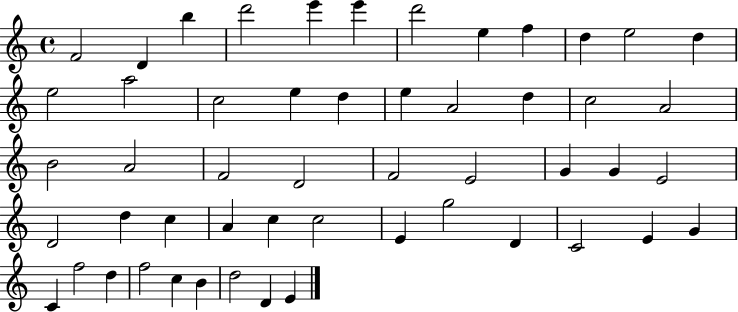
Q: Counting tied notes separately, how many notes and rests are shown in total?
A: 52